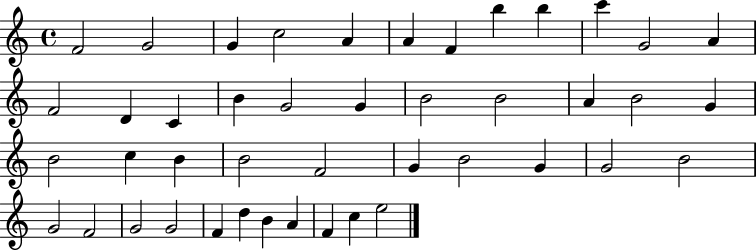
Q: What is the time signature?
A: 4/4